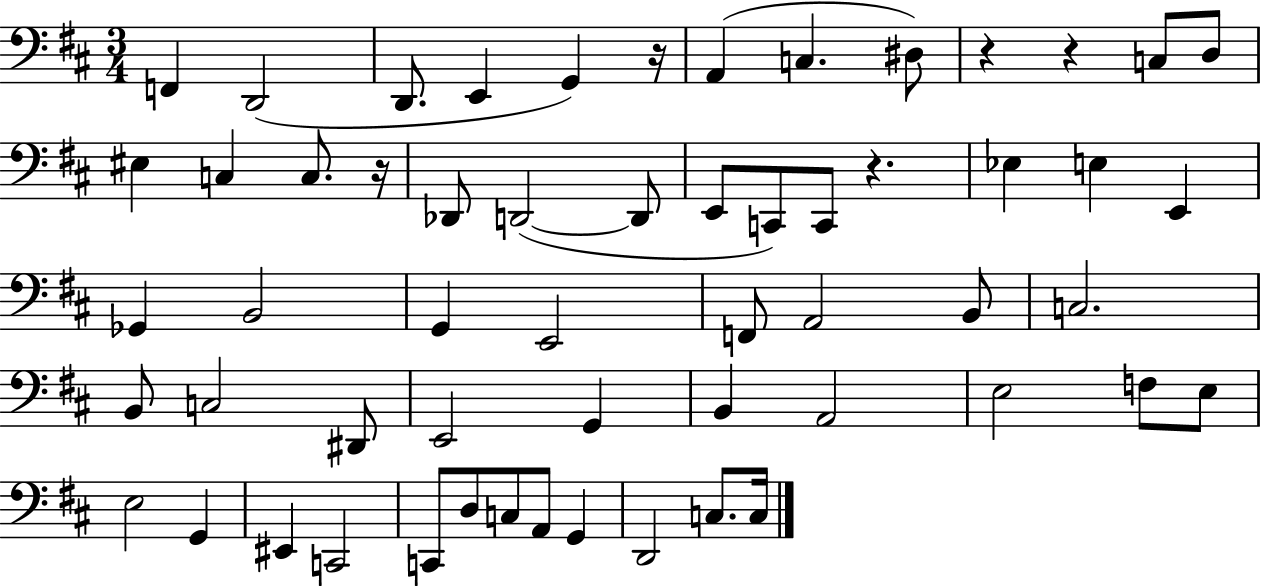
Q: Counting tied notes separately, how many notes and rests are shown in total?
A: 57